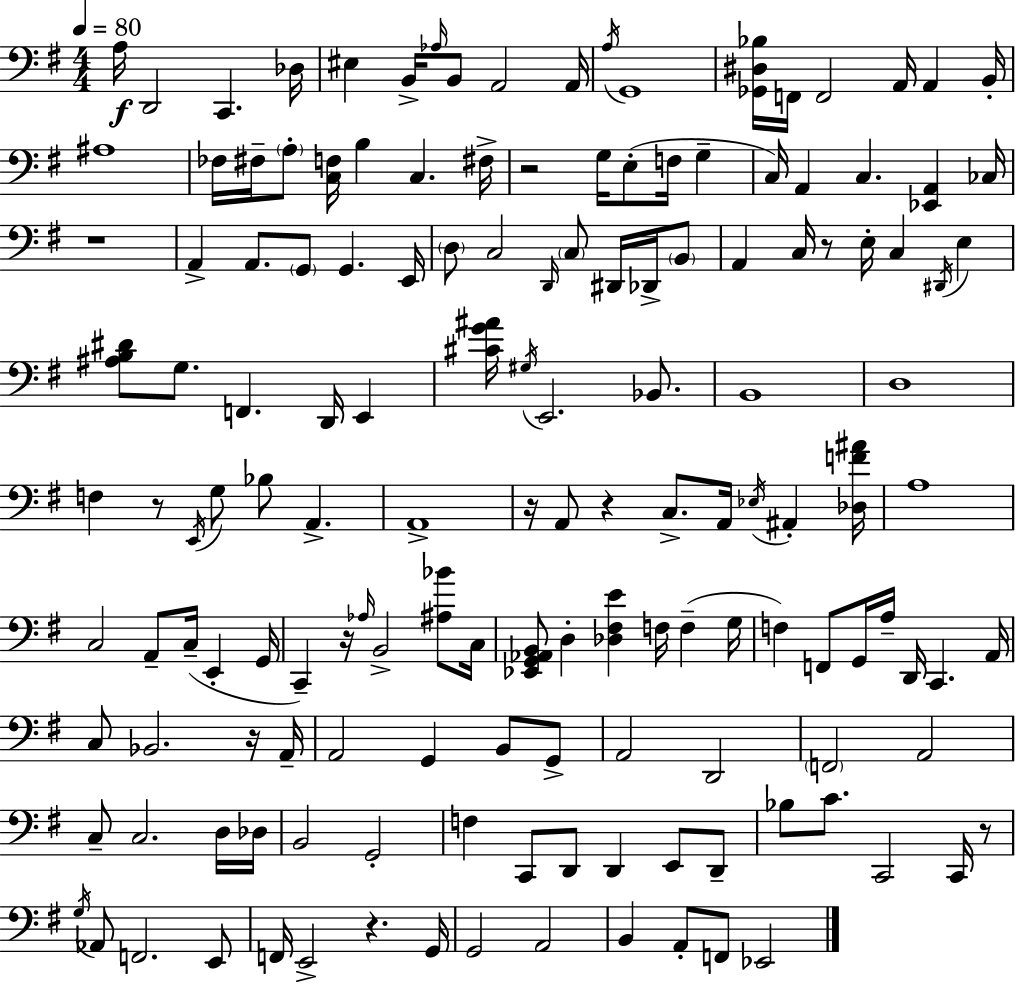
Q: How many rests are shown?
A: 10